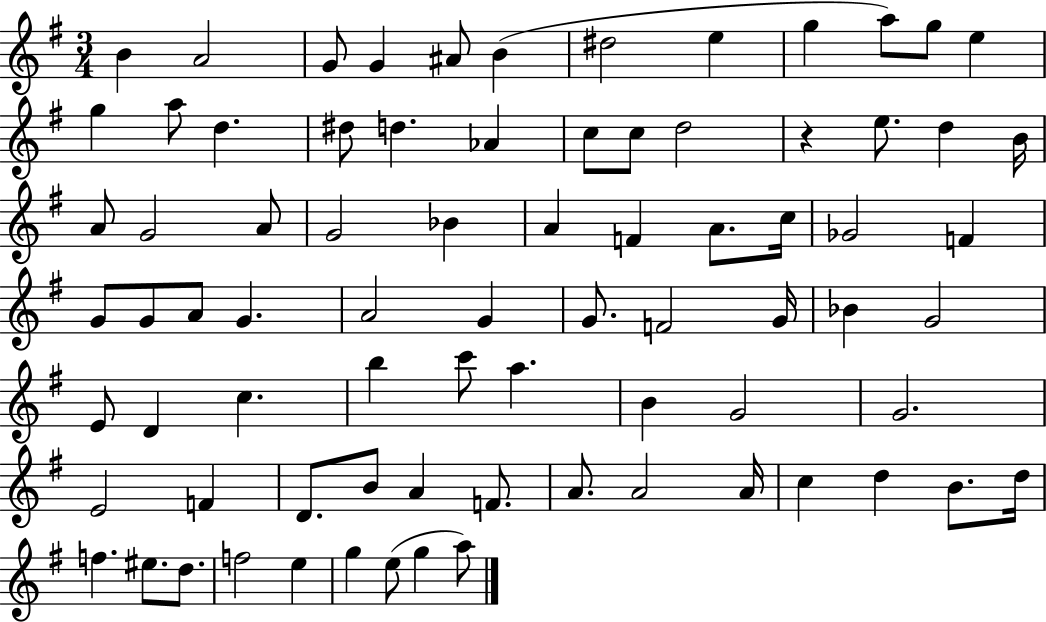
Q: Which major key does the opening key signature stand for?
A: G major